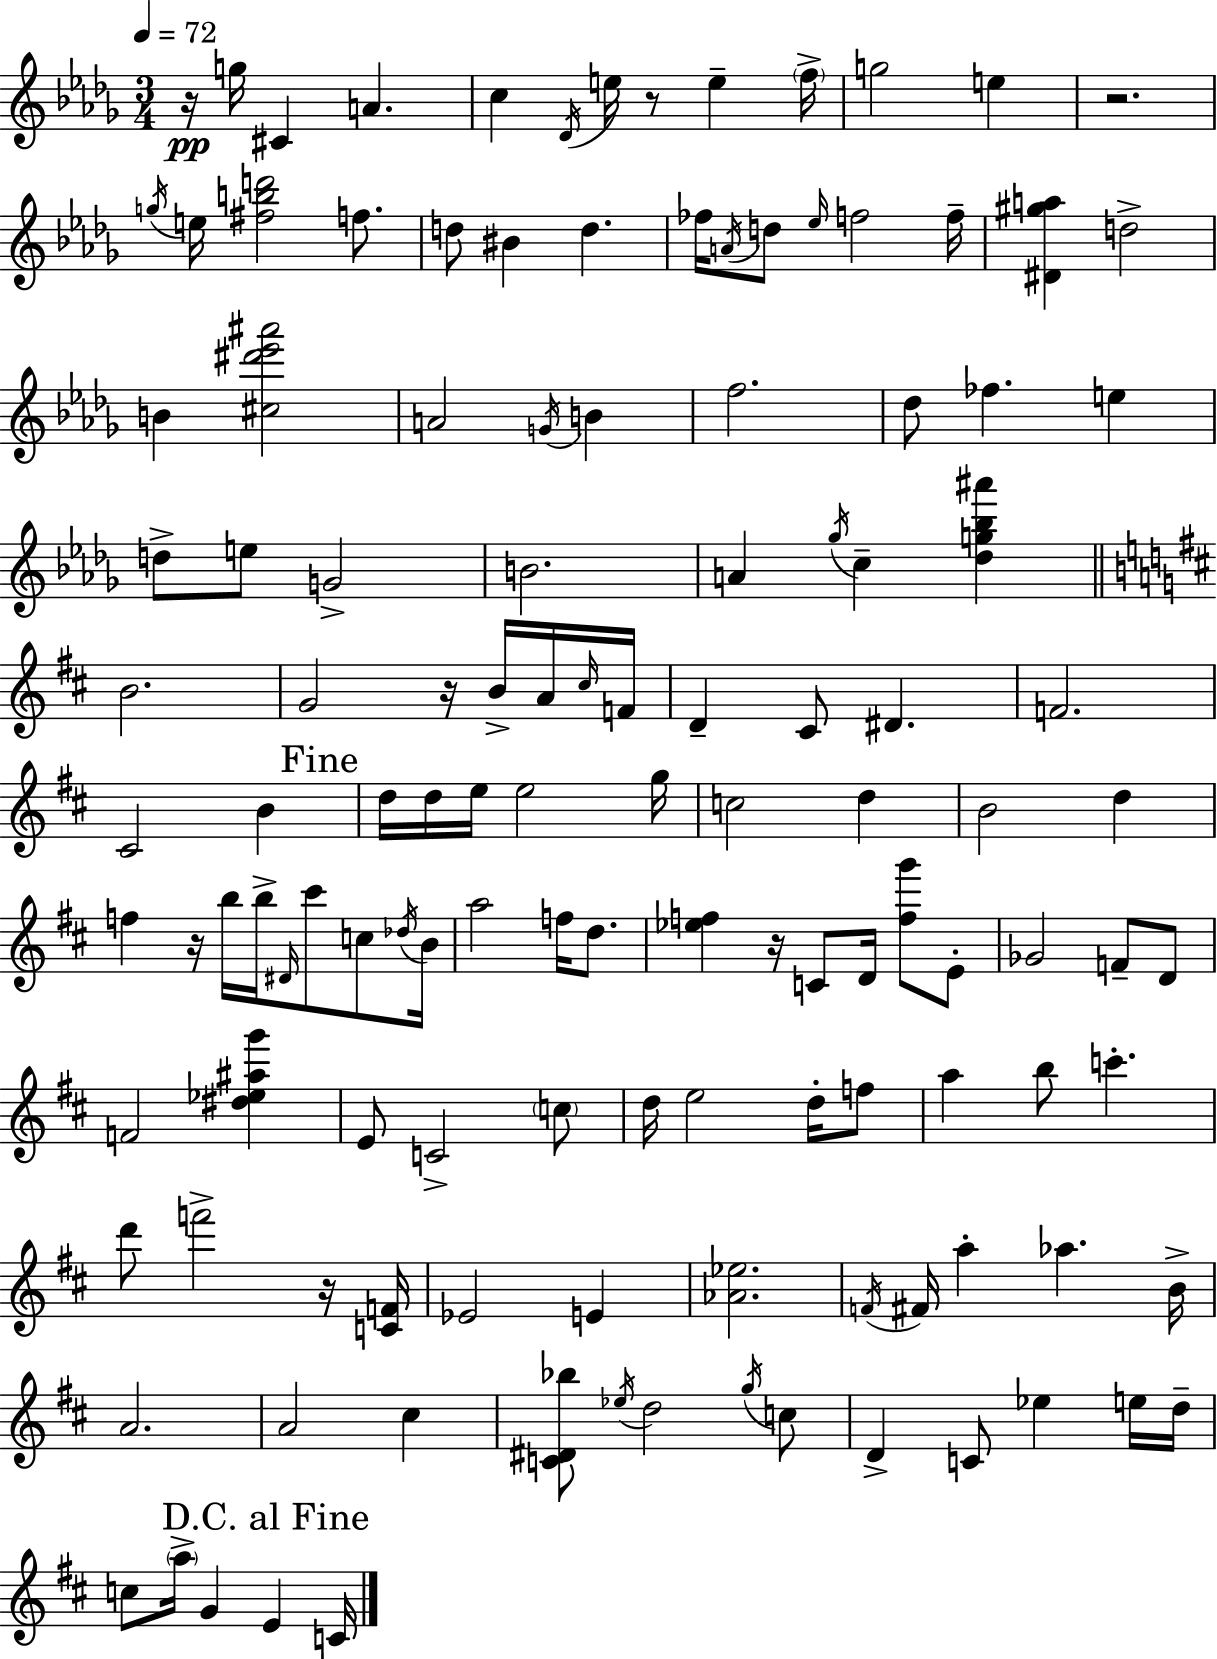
X:1
T:
M:3/4
L:1/8
Q:1/4=72
K:Bbm
!pp!z/2 =g/2 ^C2 =A3 | c2 {/D/2} =e/2 z !tenuto!=e2 !accent!f/2 | =g4 =e2 | z6 |
{/=g/2} =e/2 [^f=b=d']4 =f3/2 | =d ^B2 =d3 | _f/2 {/=A/2} =d {e/2} =f4 !tenuto!=f/2 | [^D^g=a]2 !accent!=d4 |
=B2 [^c^d'e'^a']4 | =A4 {/=G/2} =B2 | f6 | d _f3 =e2 |
!accent!=d =e !accent!=G4 | =B6 | =A2 {/g/2} !tenuto!c2 [d=gb^a']2 ||
K:D
B6 | G4 z/2 !accent!B/2 A/2 {c/2} =F/2 | !tenuto!D2 C ^D3 | =F6 |
C4 B2 "^Fine"| d/2 d/2 e/2 e4 g/2 | =c4 d2 | B4 d2 |
=f2 z/2 b/2 !accent!b/2 {^D/2} c' =c {/_d/2} B/2 | a4 =f/2 d3/2 | [_e=f]2 z/2 =C D/2 [=fg'] .=E | _G4 !tenuto!=F D |
=F4 [^d_e^ag']2 | E !accent!=C4 =c | d/2 e4 .d/2 =f | a2 b .=c'3 |
d' !accent!=f'4 z/2 [=C=F]/2 | _E4 =E2 | [_A_e]6 | {/=F/2} ^F/2 .a2 _a3 !accent!B/2 |
A6 | A4 c2 | [=C^D_b] {/_e/2} =d4 {/g/2} =c | !accent!D2 =C _e2 =e/2 !tenuto!d/2 |
=c !accent!a/2 G2 E2 =C/2 "^D.C. al Fine"|]